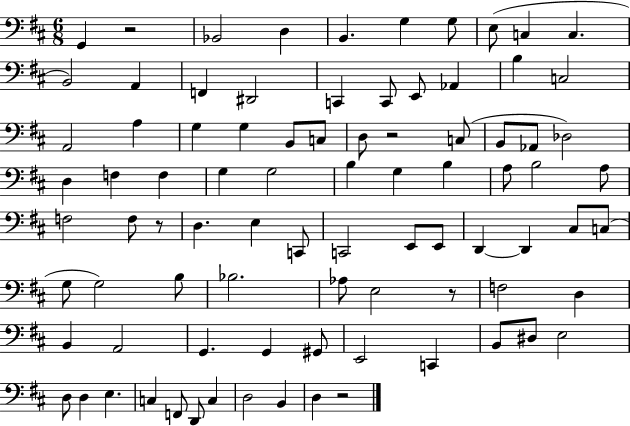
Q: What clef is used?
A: bass